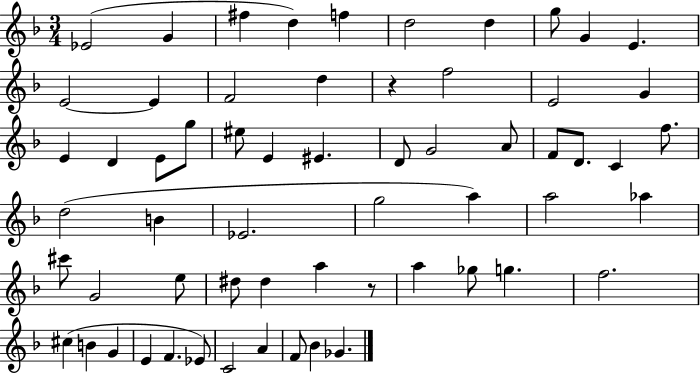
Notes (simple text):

Eb4/h G4/q F#5/q D5/q F5/q D5/h D5/q G5/e G4/q E4/q. E4/h E4/q F4/h D5/q R/q F5/h E4/h G4/q E4/q D4/q E4/e G5/e E#5/e E4/q E#4/q. D4/e G4/h A4/e F4/e D4/e. C4/q F5/e. D5/h B4/q Eb4/h. G5/h A5/q A5/h Ab5/q C#6/e G4/h E5/e D#5/e D#5/q A5/q R/e A5/q Gb5/e G5/q. F5/h. C#5/q B4/q G4/q E4/q F4/q. Eb4/e C4/h A4/q F4/e Bb4/q Gb4/q.